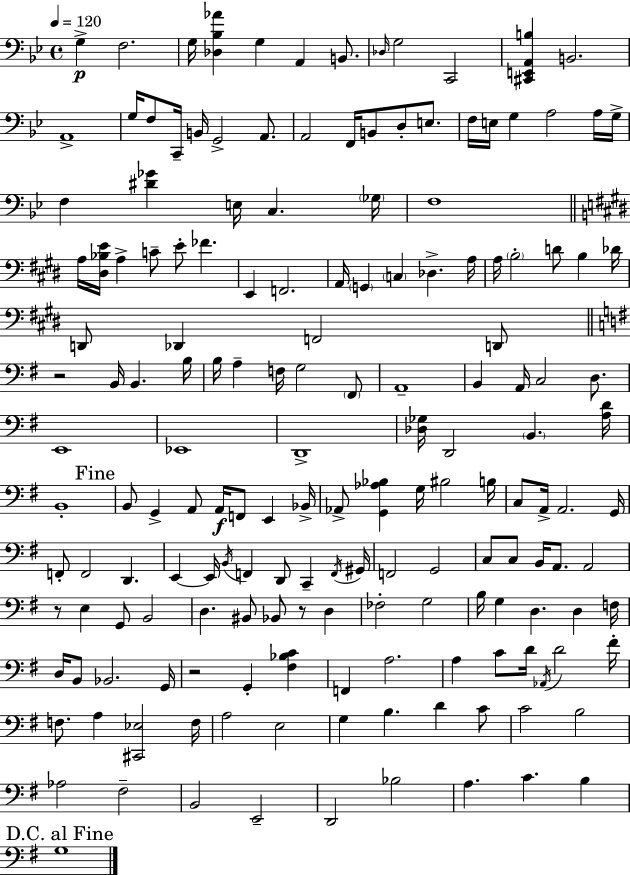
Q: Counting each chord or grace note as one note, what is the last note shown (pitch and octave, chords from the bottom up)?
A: G3